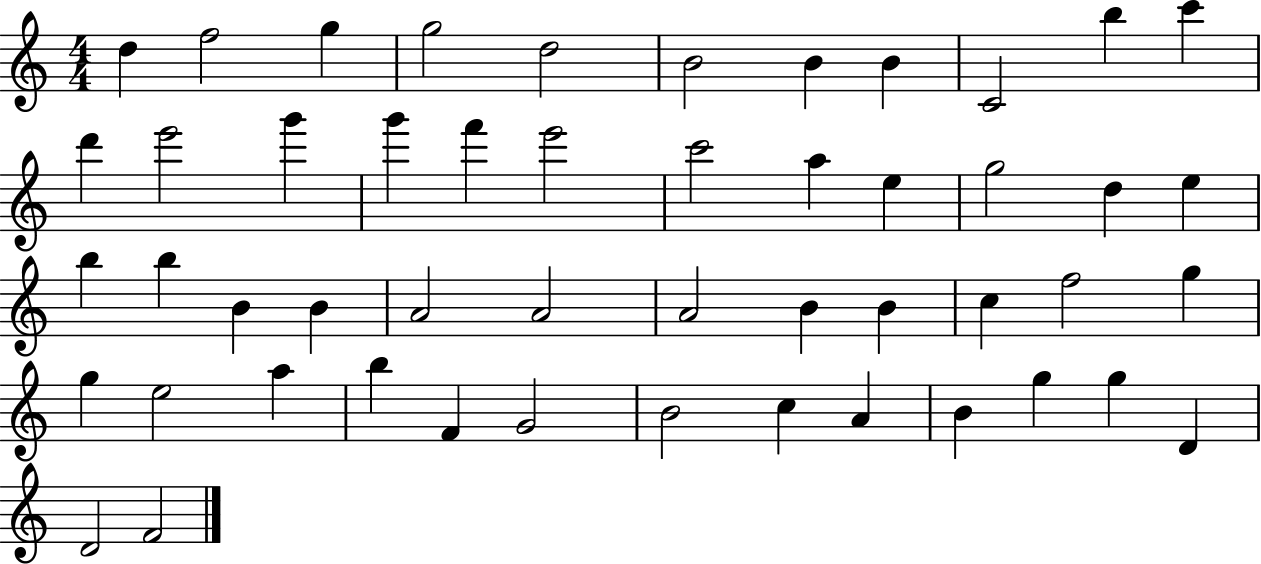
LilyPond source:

{
  \clef treble
  \numericTimeSignature
  \time 4/4
  \key c \major
  d''4 f''2 g''4 | g''2 d''2 | b'2 b'4 b'4 | c'2 b''4 c'''4 | \break d'''4 e'''2 g'''4 | g'''4 f'''4 e'''2 | c'''2 a''4 e''4 | g''2 d''4 e''4 | \break b''4 b''4 b'4 b'4 | a'2 a'2 | a'2 b'4 b'4 | c''4 f''2 g''4 | \break g''4 e''2 a''4 | b''4 f'4 g'2 | b'2 c''4 a'4 | b'4 g''4 g''4 d'4 | \break d'2 f'2 | \bar "|."
}